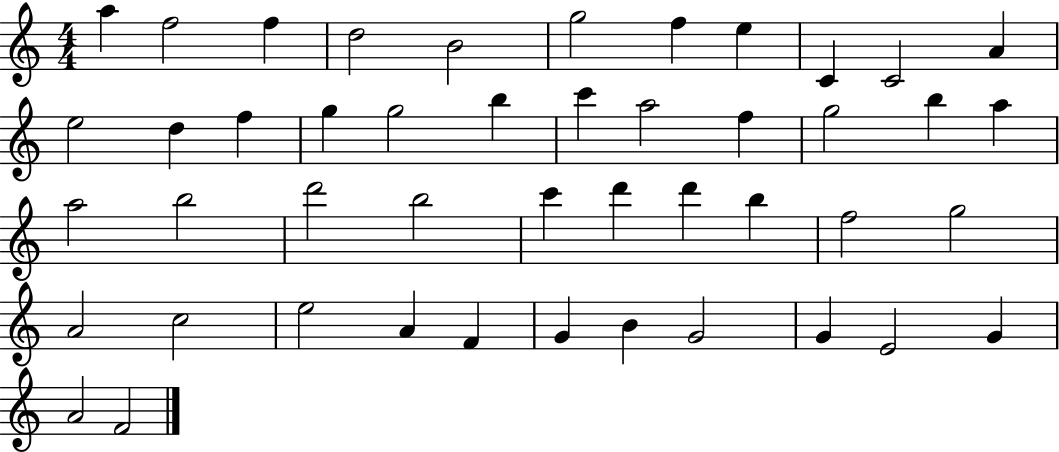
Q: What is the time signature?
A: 4/4